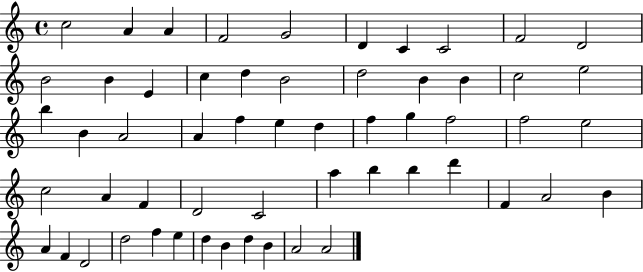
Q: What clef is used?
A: treble